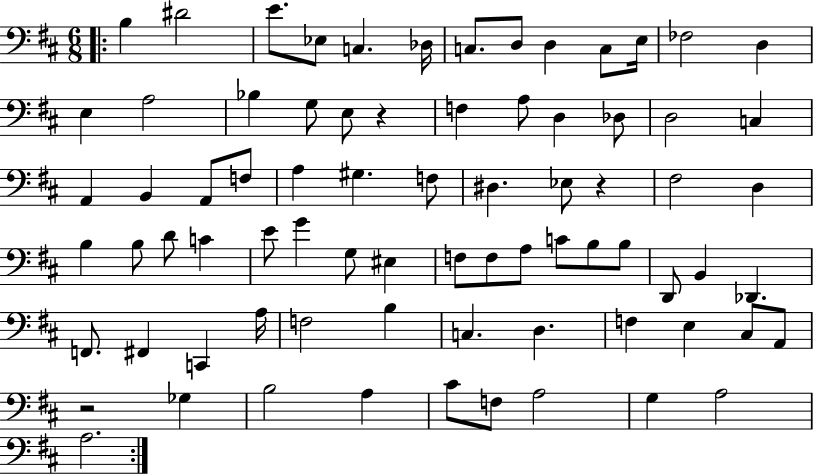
X:1
T:
M:6/8
L:1/8
K:D clef=bass
|: B,2 ^D4 | E3/2 _E, =C,3 _D,/2 | =C,3/2 D, D,2 =C, E,/2 | _F,4 D,2 |
E,2 A,4 | _B,2 G, E, z2 | =F,2 A, D,2 _D, | D,4 =C,2 |
A,,2 B,,2 A,, =F, | A,2 ^G,3 =F, | ^D,3 _E, z2 | F,4 D,2 |
B,2 B, D =C2 | E G2 G, ^E,2 | =F, =F, A, =C B, B, | D,, B,,2 _D,,3 |
=F,,3/2 ^F,,2 =C,,2 A,/2 | =F,4 B,2 | =C,3 D,3 | =F,2 E,2 C, A,, |
z4 _G,2 | B,4 A,2 | C =F, A,4 | G,2 A,4 |
A,6 :|